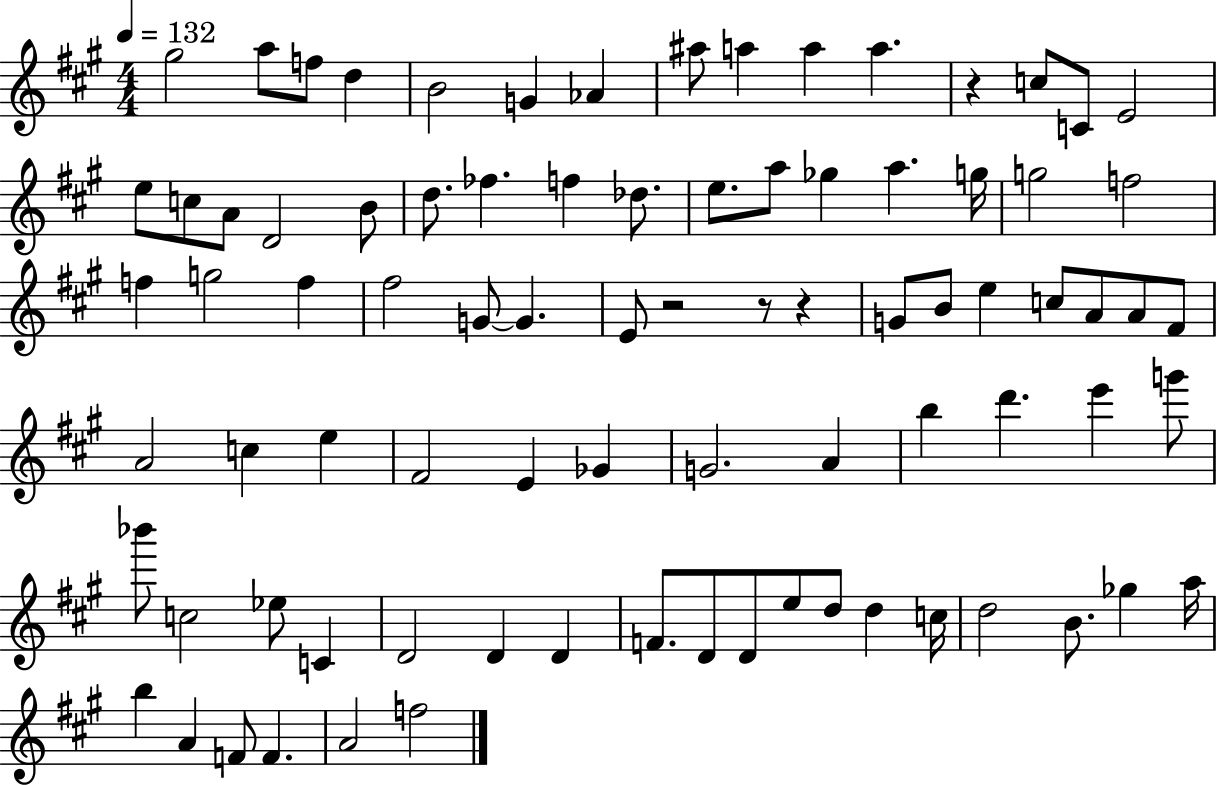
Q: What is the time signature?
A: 4/4